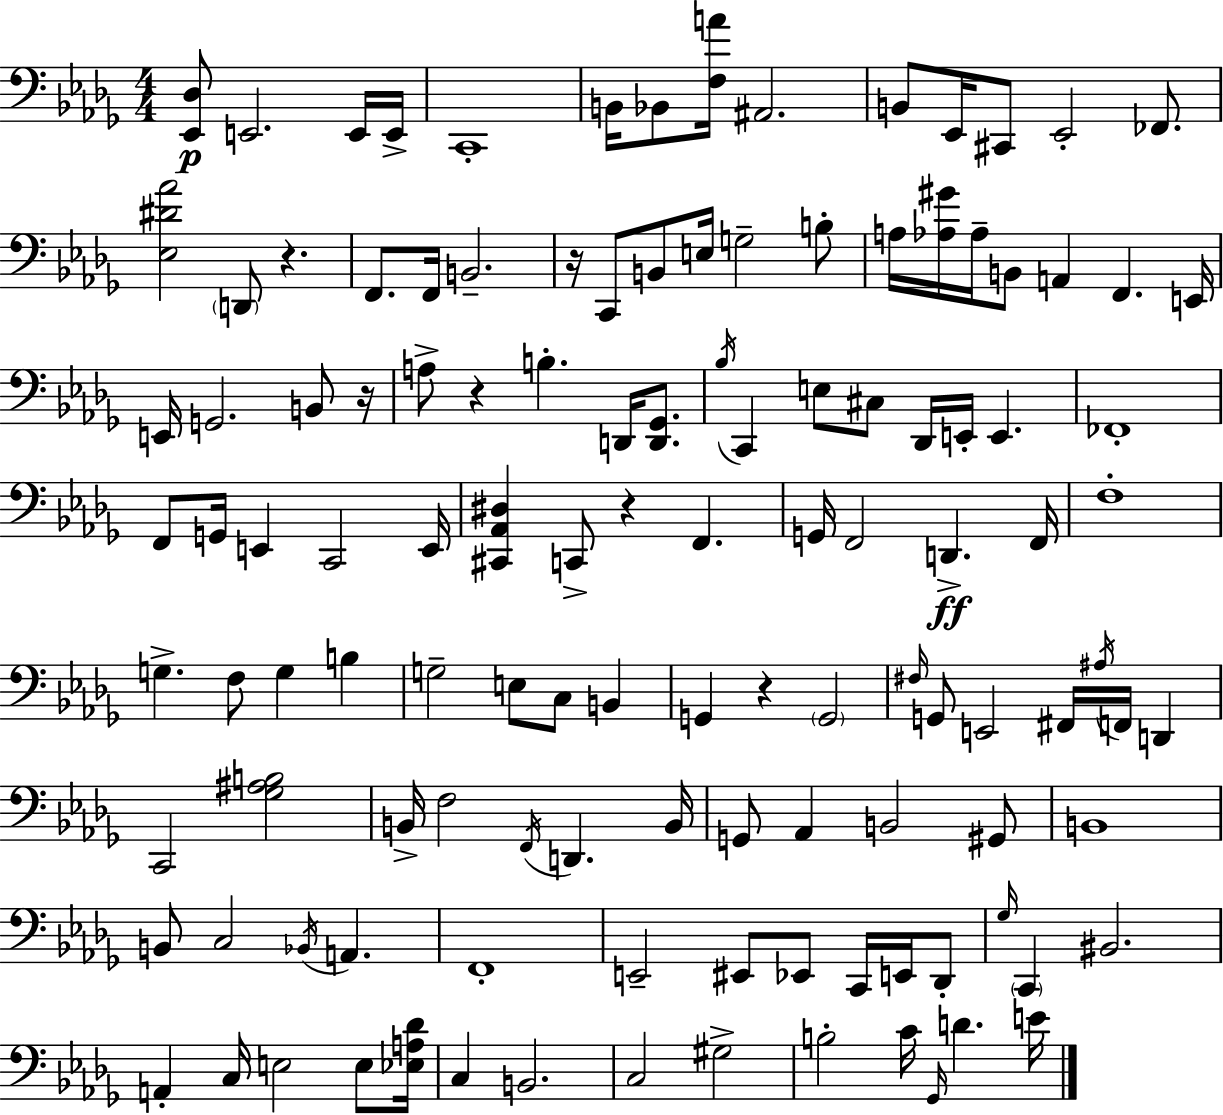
X:1
T:
M:4/4
L:1/8
K:Bbm clef=bass
!p![E,,D,] =E,,6 =E,,/2 !accent!=E,,/2 | .C,,8 | =B,,/2 _B,, [F,=A]/2 ^A,,6 | =B,, E,,/2 ^C,, .E,,4 _F,,3/2 |
[E,^DA]4 =D,, z3 | F,,3/2 F,,/2 !tenuto!=B,,6 | z/2 C,, =B,, =E,/2 !tenuto!=G,4 .=B, | =A,/2 [_A,^G]/2 !tenuto!_A,/2 =B,, =A,,2 F,,3 =E,,/2 |
=E,,/2 =G,,6 =B,, z/2 | !accent!=A, z2 .=B,3 =D,,/2 [=D,,G,,]3/2 | {/B,/2} C,,2 =E, ^C, D,,/2 .=E,,/2 =E,,3 | ._F,,8 |
F,, =G,,/2 =E,,2 C,,4 =E,,/2 | [^C,,A,,^D,]2 !accent!=C,, z2 F,,3 | =G,,/2 F,,4 !ff!!accent!=D,,3 F,,/2 | .F,8 |
!accent!=G,3 F, =G,2 =B,2 | !tenuto!=G,4 =E, C, =B,,2 | =G,,2 z2 =G,,4 | {^F,/2} =G,, =E,,4 ^F,,/2 {/^A,/2} =F,,/2 =D,,2 |
C,,4 [G,^A,=B,]4 | !accent!=B,,/2 F,4 {/F,,/2} =D,,3 =B,,/2 | =G,, A,,2 =B,,4 ^G,, | =B,,8 |
=B,, C,4 {/_B,,/2} =A,,3 | .F,,8 | !tenuto!=E,,4 ^E,, _E,, C,,/2 =E,,/2 .D,, | {G,/2} C,,2 ^B,,6 |
.=A,,2 C,/2 =E,4 =E, [_E,=A,D]/2 | C,2 =B,,6 | C,4 !accent!^G,4 | .=B,4 C/2 {G,,/2} =D3 =E/2 |]